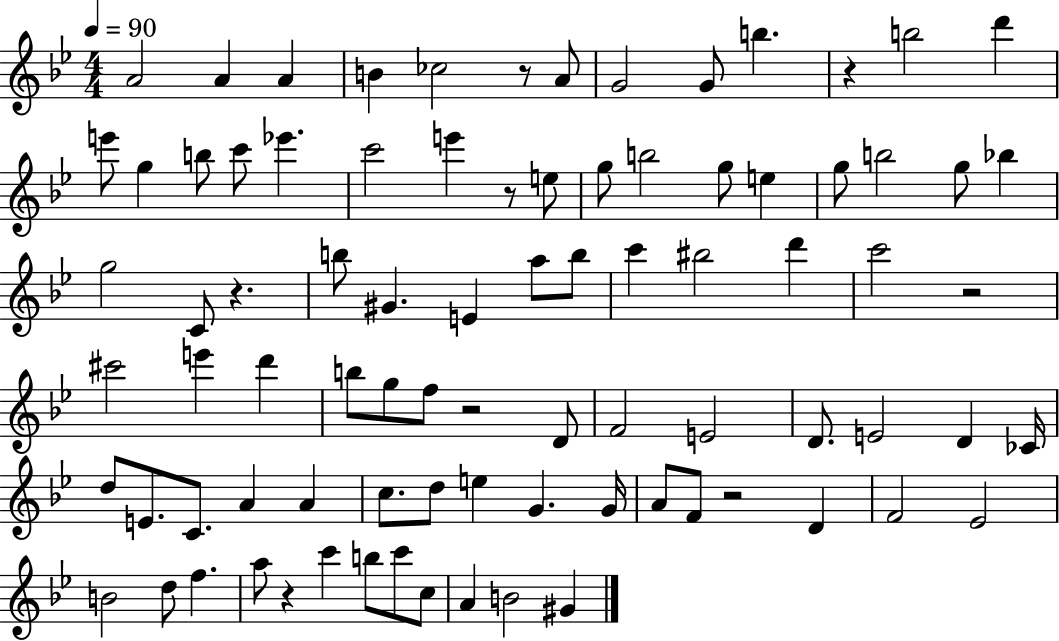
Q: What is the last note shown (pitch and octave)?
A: G#4